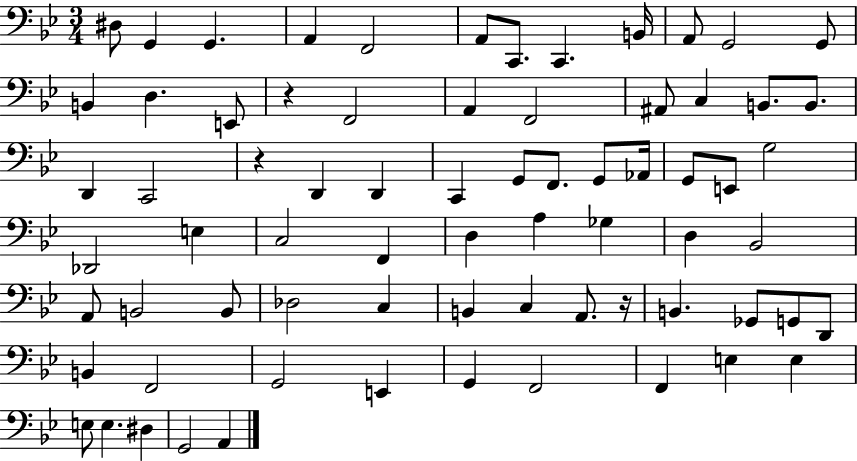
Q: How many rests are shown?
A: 3